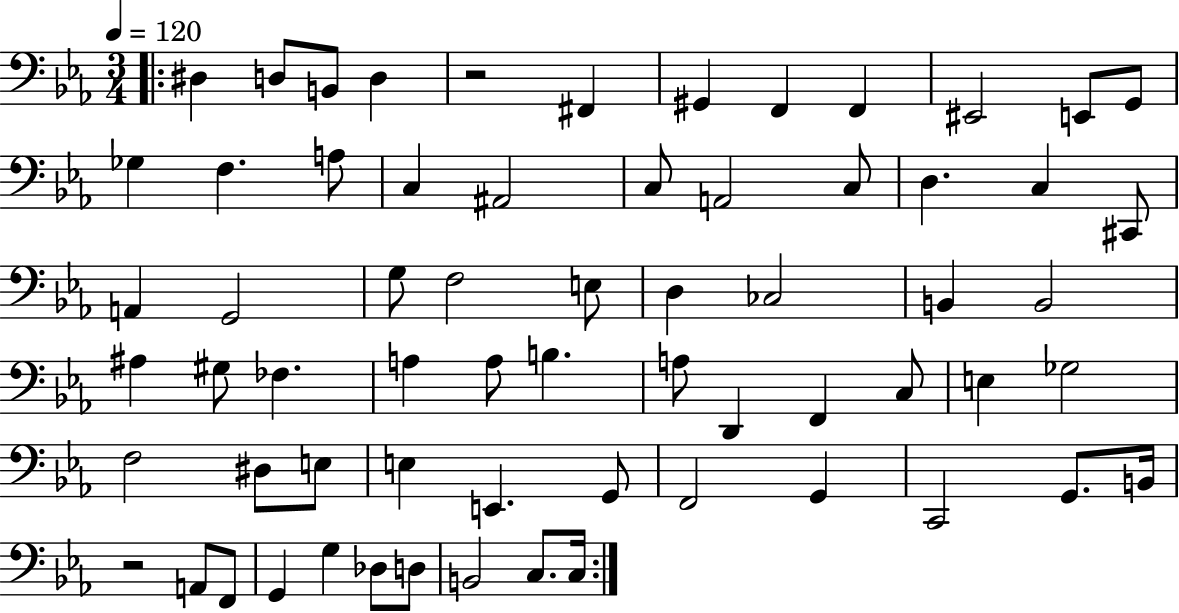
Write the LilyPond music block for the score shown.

{
  \clef bass
  \numericTimeSignature
  \time 3/4
  \key ees \major
  \tempo 4 = 120
  \repeat volta 2 { \bar ".|:" dis4 d8 b,8 d4 | r2 fis,4 | gis,4 f,4 f,4 | eis,2 e,8 g,8 | \break ges4 f4. a8 | c4 ais,2 | c8 a,2 c8 | d4. c4 cis,8 | \break a,4 g,2 | g8 f2 e8 | d4 ces2 | b,4 b,2 | \break ais4 gis8 fes4. | a4 a8 b4. | a8 d,4 f,4 c8 | e4 ges2 | \break f2 dis8 e8 | e4 e,4. g,8 | f,2 g,4 | c,2 g,8. b,16 | \break r2 a,8 f,8 | g,4 g4 des8 d8 | b,2 c8. c16 | }
}